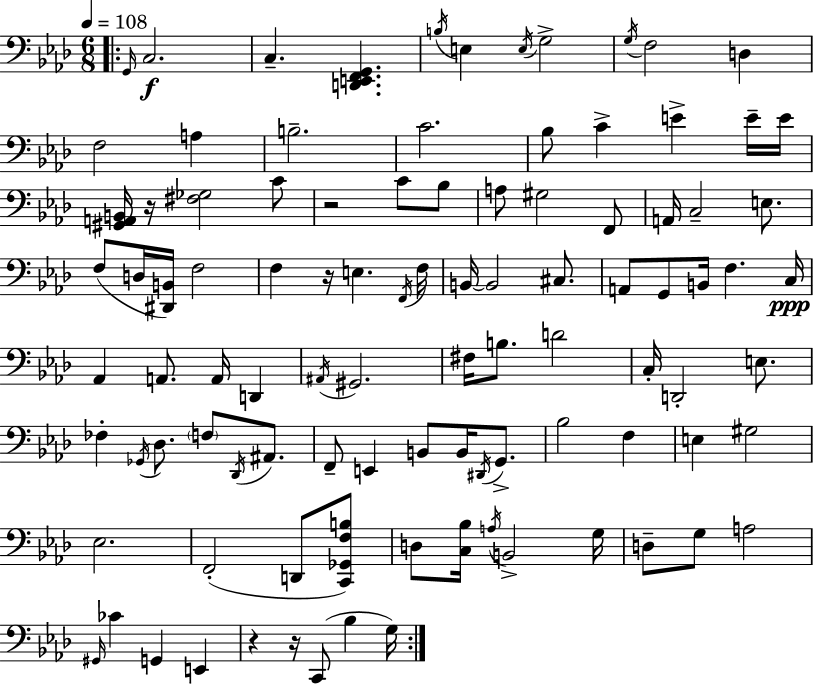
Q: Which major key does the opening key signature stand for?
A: Ab major